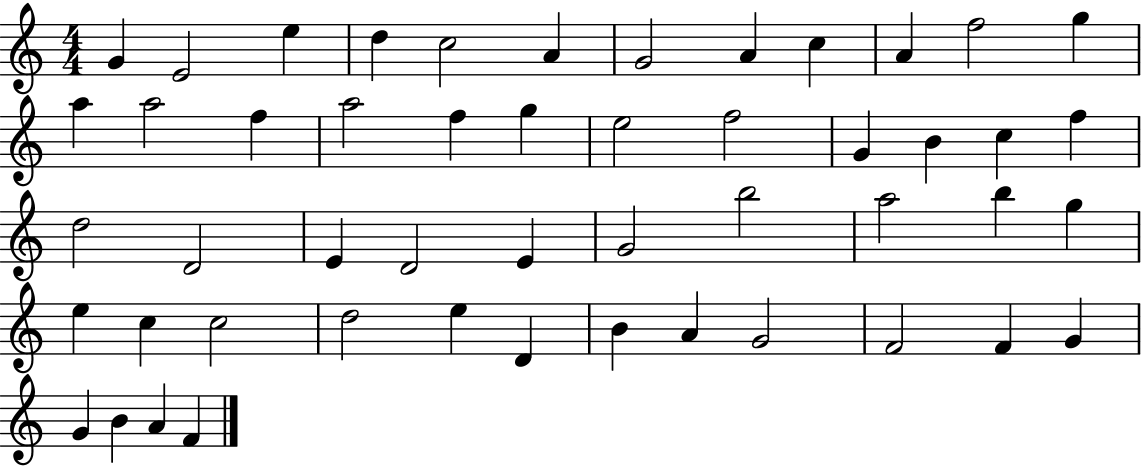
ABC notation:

X:1
T:
M:4/4
L:1/8
K:C
G2 E4 e2 | d2 c4 A2 | G4 A2 c2 | A2 f4 g2 |
a2 a4 f2 | a4 f2 g2 | e4 f4 | G2 B2 c2 f2 |
d4 D4 | E2 D4 E2 | G4 b4 | a4 b2 g2 |
e2 c2 c4 | d4 e2 D2 | B2 A2 G4 | F4 F2 G2 |
G2 B2 A2 F2 |]